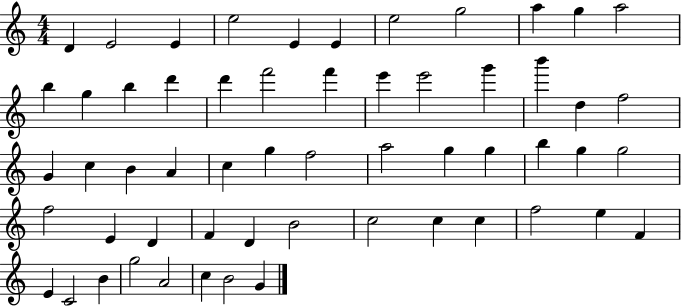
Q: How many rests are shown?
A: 0